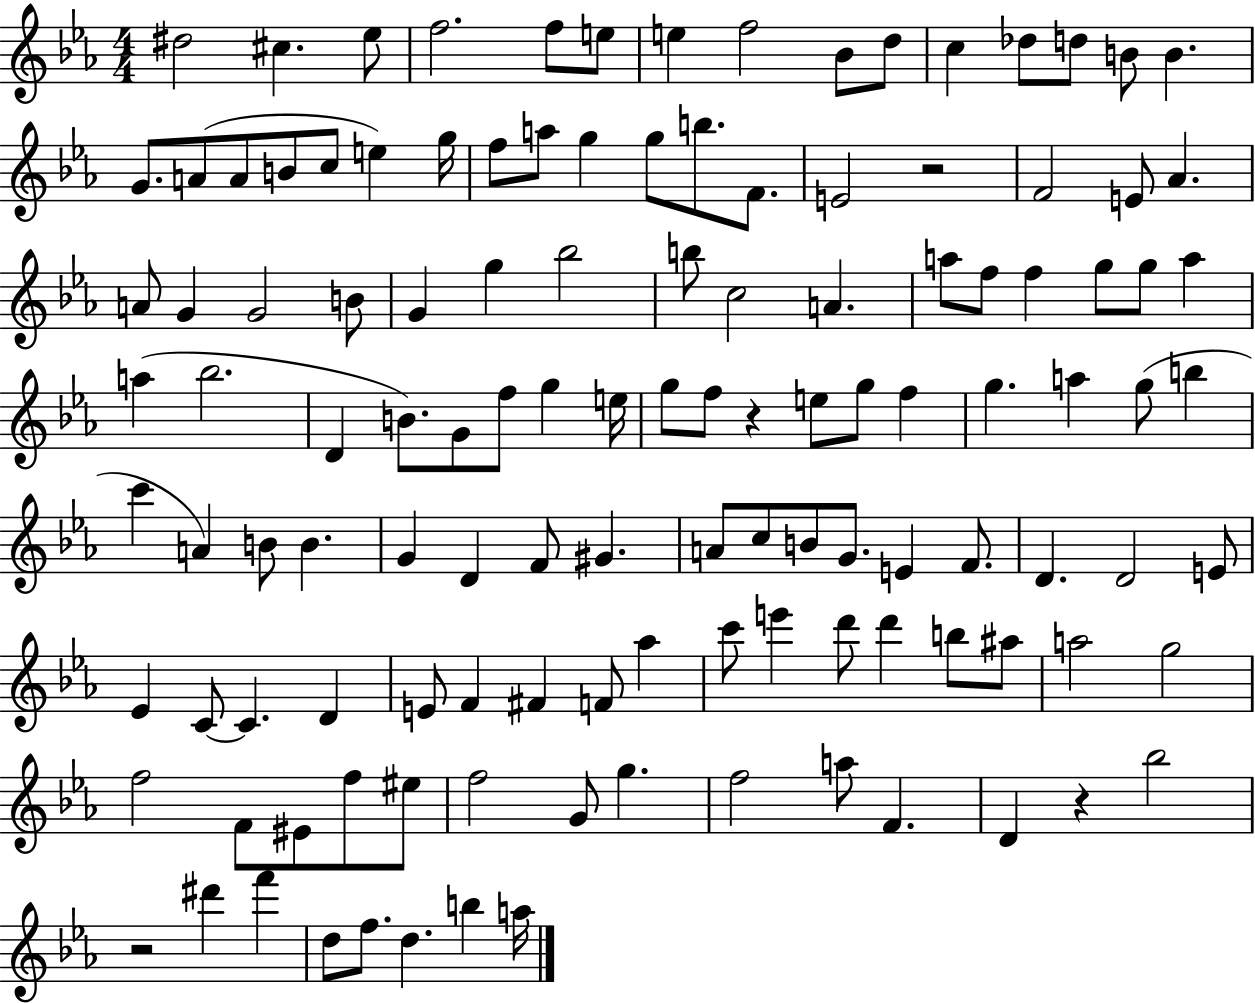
{
  \clef treble
  \numericTimeSignature
  \time 4/4
  \key ees \major
  dis''2 cis''4. ees''8 | f''2. f''8 e''8 | e''4 f''2 bes'8 d''8 | c''4 des''8 d''8 b'8 b'4. | \break g'8. a'8( a'8 b'8 c''8 e''4) g''16 | f''8 a''8 g''4 g''8 b''8. f'8. | e'2 r2 | f'2 e'8 aes'4. | \break a'8 g'4 g'2 b'8 | g'4 g''4 bes''2 | b''8 c''2 a'4. | a''8 f''8 f''4 g''8 g''8 a''4 | \break a''4( bes''2. | d'4 b'8.) g'8 f''8 g''4 e''16 | g''8 f''8 r4 e''8 g''8 f''4 | g''4. a''4 g''8( b''4 | \break c'''4 a'4) b'8 b'4. | g'4 d'4 f'8 gis'4. | a'8 c''8 b'8 g'8. e'4 f'8. | d'4. d'2 e'8 | \break ees'4 c'8~ c'4. d'4 | e'8 f'4 fis'4 f'8 aes''4 | c'''8 e'''4 d'''8 d'''4 b''8 ais''8 | a''2 g''2 | \break f''2 f'8 eis'8 f''8 eis''8 | f''2 g'8 g''4. | f''2 a''8 f'4. | d'4 r4 bes''2 | \break r2 dis'''4 f'''4 | d''8 f''8. d''4. b''4 a''16 | \bar "|."
}